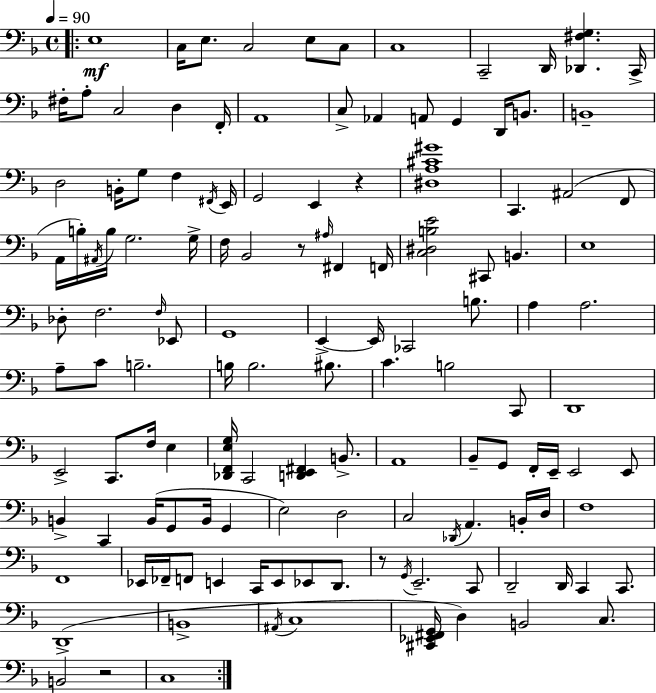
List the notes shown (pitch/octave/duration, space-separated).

E3/w C3/s E3/e. C3/h E3/e C3/e C3/w C2/h D2/s [Db2,F#3,G3]/q. C2/s F#3/s A3/e C3/h D3/q F2/s A2/w C3/e Ab2/q A2/e G2/q D2/s B2/e. B2/w D3/h B2/s G3/e F3/q {F#2/s} E2/s G2/h E2/q R/q [D#3,A3,C#4,G#4]/w C2/q. A#2/h F2/e A2/s B3/s {A#2/s} B3/s G3/h. G3/s F3/s Bb2/h R/e {A#3/s} F#2/q F2/s [C3,D#3,B3,E4]/h C#2/e B2/q. E3/w Db3/e F3/h. {F3/s} Eb2/e G2/w E2/q E2/s Cb2/h B3/e. A3/q A3/h. A3/e C4/e B3/h. B3/s B3/h. B#3/e. C4/q. B3/h C2/e D2/w E2/h C2/e. F3/s E3/q [Db2,F2,E3,G3]/s C2/h [D2,E2,F#2]/q B2/e. A2/w Bb2/e G2/e F2/s E2/s E2/h E2/e B2/q C2/q B2/s G2/e B2/s G2/q E3/h D3/h C3/h {Db2/s} A2/q. B2/s D3/s F3/w F2/w Eb2/s Fb2/s F2/e E2/q C2/s E2/e Eb2/e D2/e. R/e {G2/s} E2/h. C2/e D2/h D2/s C2/q C2/e. D2/w B2/w {A#2/s} C3/w [C#2,Eb2,F#2,G2]/s D3/q B2/h C3/e. B2/h R/h C3/w